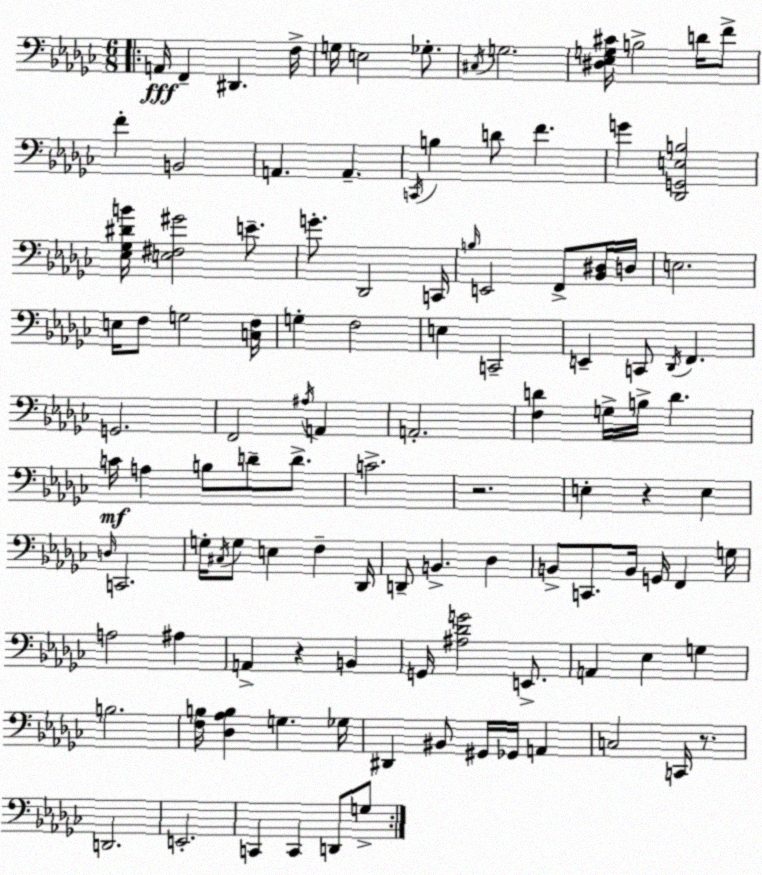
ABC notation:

X:1
T:
M:6/8
L:1/8
K:Ebm clef=bass
|: !fff!=A,,/2 !tenuto!F,,2 ^D,,3 !accent!F,/2 | =G,/2 =E,4 ._G,3/2 | {/^C,/2} =G,6 | [^D,E,=G,^C]/2 !accent!=B,4 =D/2 !accent!F |
.F2 =B,,4 | =A,,3 !tenuto!=A,,3 | {/=C,,/2} =B,2 =D F3 | =G2 [D,,=G,,=E,=B,]4 |
[E,G,^D=B]/2 [=E,^F,^G]4 !tenuto!=E3/2 | .=G3/2 D,,4 =C,,/2 | {=B,/2} =E,,4 !accent!F,, [_B,,^D,]/2 =D,/2 | =E,6 |
=E,/2 F, =G,4 [=C,F,]/2 | .=G,2 F,4 | =E,2 !tenuto!=C,,4 | !tenuto!=E,,2 =C,, {/D,,/2} F,,3 |
=G,,6 | F,,4 {/^A,/2} =A,,2 | .=A,,6 | [F,=D]2 !accent!=G,/2 !accent!=B,/2 =D3 |
!mf!=C/2 =A,2 =B, !tenuto!=D !accent!=D3/2 | !accent!=C6 | z6 | .=E,2 z2 =E,2 |
{=D,/2} =C,,6 | .=G,/2 {/^C,/2} =G, =E,2 !tenuto!F,2 D,,/2 | !tenuto!=D,, !accent!=B,,3 _D,2 | !accent!=B,, =C,,3/2 =B,,/2 =G,,/2 F,,2 =G,/2 |
=A,4 ^A,2 | !accent!=A,,2 z2 =B,,2 | =G,,/2 [^A,D=G]4 !accent!=E,,3/2 | =A,,2 E,2 =G,2 |
=B,6 | [F,=B,]/2 [D,A,=B,]2 =G,3 _G,/2 | ^D,,2 ^B,, ^G,,/2 _G,,/2 =A,,2 | =C,4 =C,,/2 z3/2 |
=D,,6 | .=E,,6 | =C,,2 =C,,2 =D,, !accent!=G, :|